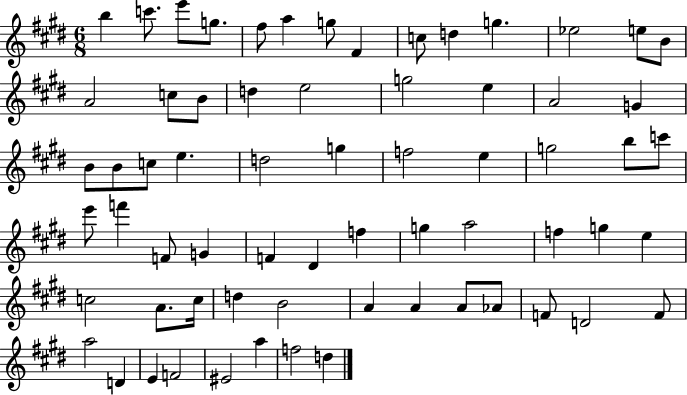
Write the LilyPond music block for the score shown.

{
  \clef treble
  \numericTimeSignature
  \time 6/8
  \key e \major
  b''4 c'''8. e'''8 g''8. | fis''8 a''4 g''8 fis'4 | c''8 d''4 g''4. | ees''2 e''8 b'8 | \break a'2 c''8 b'8 | d''4 e''2 | g''2 e''4 | a'2 g'4 | \break b'8 b'8 c''8 e''4. | d''2 g''4 | f''2 e''4 | g''2 b''8 c'''8 | \break e'''8 f'''4 f'8 g'4 | f'4 dis'4 f''4 | g''4 a''2 | f''4 g''4 e''4 | \break c''2 a'8. c''16 | d''4 b'2 | a'4 a'4 a'8 aes'8 | f'8 d'2 f'8 | \break a''2 d'4 | e'4 f'2 | eis'2 a''4 | f''2 d''4 | \break \bar "|."
}